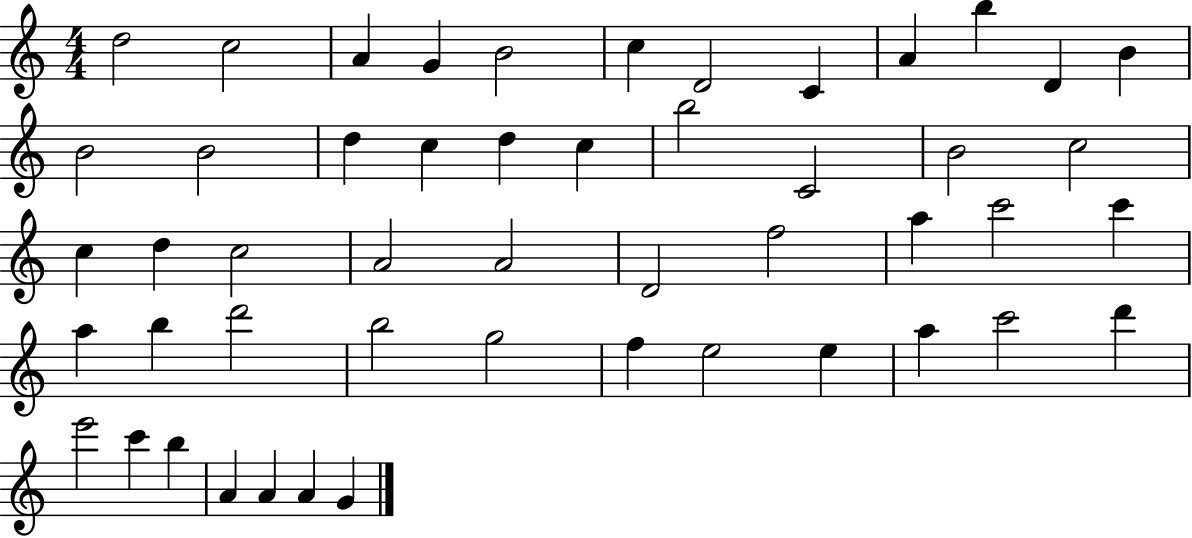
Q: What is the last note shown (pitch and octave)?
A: G4